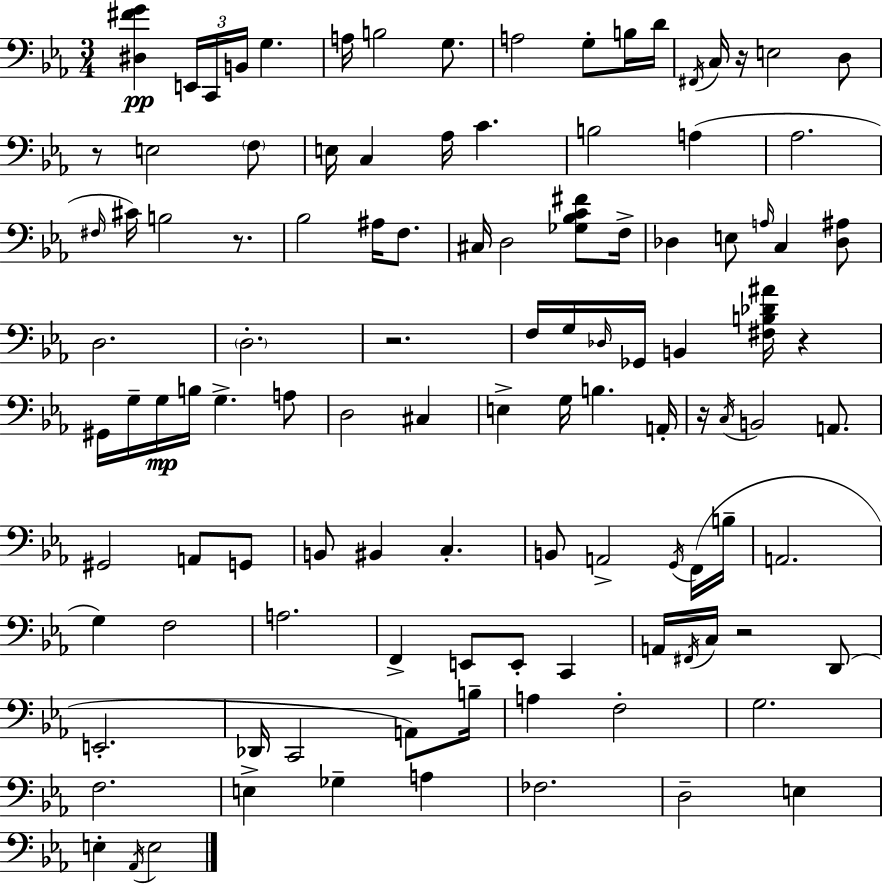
[D#3,F#4,G4]/q 3(E2/s C2/s B2/s) G3/q. A3/s B3/h G3/e. A3/h G3/e B3/s D4/s {F#2/s} C3/s R/s E3/h D3/e R/e E3/h F3/e E3/s C3/q Ab3/s C4/q. B3/h A3/q Ab3/h. {F#3/s} C#4/s B3/h R/e. Bb3/h A#3/s F3/e. C#3/s D3/h [Gb3,Bb3,C4,F#4]/e F3/s Db3/q E3/e {A3/s} C3/q [Db3,A#3]/e D3/h. D3/h. R/h. F3/s G3/s {Db3/s} Gb2/s B2/q [F#3,B3,Db4,A#4]/s R/q G#2/s G3/s G3/s B3/s G3/q. A3/e D3/h C#3/q E3/q G3/s B3/q. A2/s R/s {C3/s} B2/h A2/e. G#2/h A2/e G2/e B2/e B#2/q C3/q. B2/e A2/h {G2/s} F2/s B3/s A2/h. G3/q F3/h A3/h. F2/q E2/e E2/e C2/q A2/s {F#2/s} C3/s R/h D2/e E2/h. Db2/s C2/h A2/e B3/s A3/q F3/h G3/h. F3/h. E3/q Gb3/q A3/q Fb3/h. D3/h E3/q E3/q {Ab2/s} E3/h